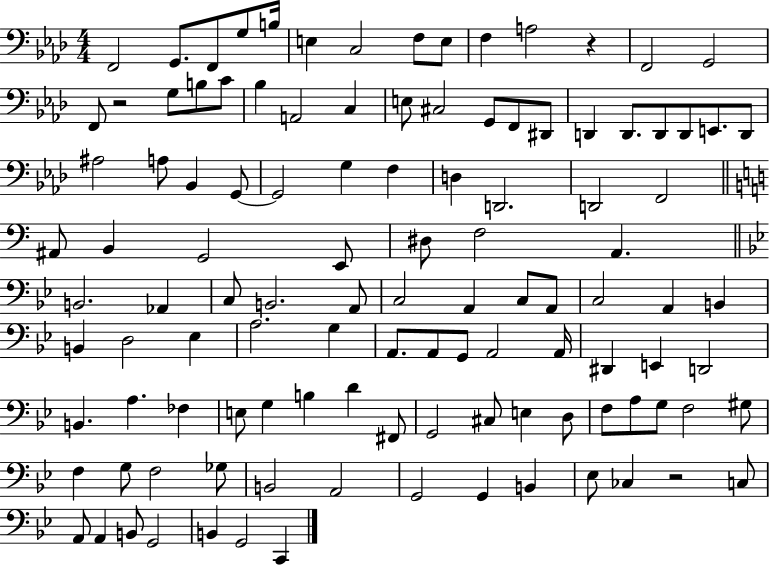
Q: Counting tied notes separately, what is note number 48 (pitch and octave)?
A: F3